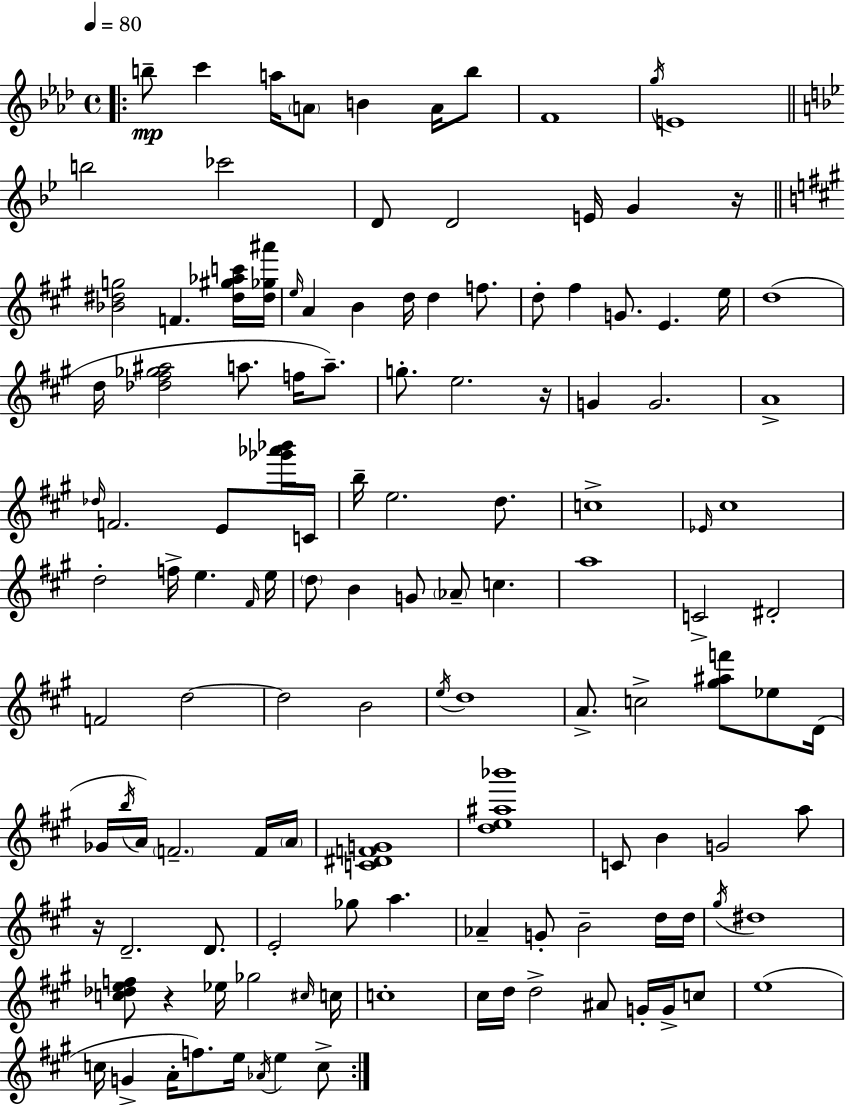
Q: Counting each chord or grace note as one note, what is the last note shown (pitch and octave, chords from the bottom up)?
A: C5